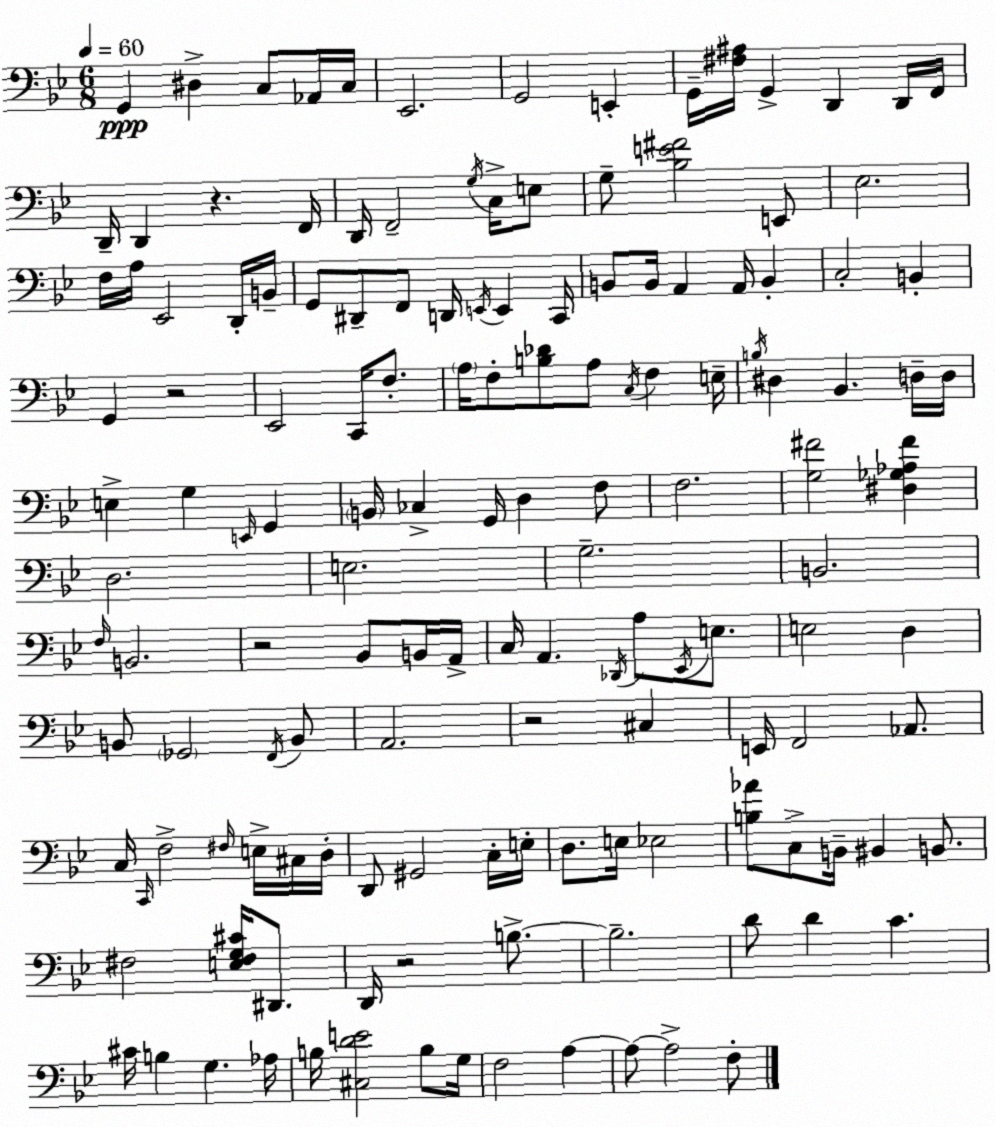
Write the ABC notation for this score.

X:1
T:
M:6/8
L:1/8
Q:1/4=60
K:Gm clef=bass
!ppp!G,,2 !accent!^D,2 C, _A,,/2 C,/2 | E,,6 | G,,4 .=E,,2 | !tenuto!G,,/2 [^F,^A,]/2 !accent!G,,2 D,,2 D,,/2 =F,,/2 |
!tenuto!D,,/2 D,,2 z3 F,,/2 | D,,/2 !tenuto!F,,4 {/G,/2} !accent!C,/2 =E, | !tenuto!G, [B,=E^F]4 =E,, | E,6 |
F,/2 A,/2 E,,4 .D,,/2 !tenuto!=B,,/2 | G,, !tenuto!^D,, F,, =D,,/2 {/=E,,/2} =E,,2 C,,/2 | =B,, =B,,/2 A,,2 A,,/2 .=B,,2 | .C,4 .=B,,2 |
G,,2 z4 | E,,4 C,,/2 .F,3/2 | A,/2 .F, [=B,_D] A, {/C,/2} F,2 !tenuto!=E,/2 | {/=B,/2} ^D,2 _B,,3 !tenuto!=D,/2 =D,/2 |
!accent!=E,2 G,2 {=E,,/2} G,,2 | =B,,/2 !accent!_C,2 G,,/2 D,2 F, | F,6 | [G,^F]4 [^D,_G,_A,^F]2 |
D,6 | =E,6 | !tenuto!G,6 | =B,,6 |
{F,/2} =B,,6 | z4 B,, =B,,/2 !accent!A,,/2 | C,/2 A,,3 {/_D,,/2} A, {/E,,/2} =E,3/2 | =E,4 D,2 |
=B,, _G,,4 {/F,,/2} =B,, | A,,6 | z4 ^C,2 | =E,,/2 F,,4 _A,,3/2 |
C,/2 {C,,/2} !accent!F,4 {^F,/2} !accent!=E,/2 ^C,/2 .D,/2 | D,, ^G,,4 .C,/2 .=E,/2 | D,3/2 =E,/2 _E,4 | [=B,_A] !accent!C, !tenuto!=B,,/2 ^B,,2 =B,,3/2 |
^F,4 [=E,^F,G,^C]/2 ^D,,3/2 | D,,/2 z4 !accent!=B,3/2- | !tenuto!=B,6 | D D2 C3 |
^C/2 =B,2 G,3 _A,/2 | =B,/2 [^C,D=E]4 =B, G,/2 | F,4 A,2- | A,- !accent!A,4 .F, |]